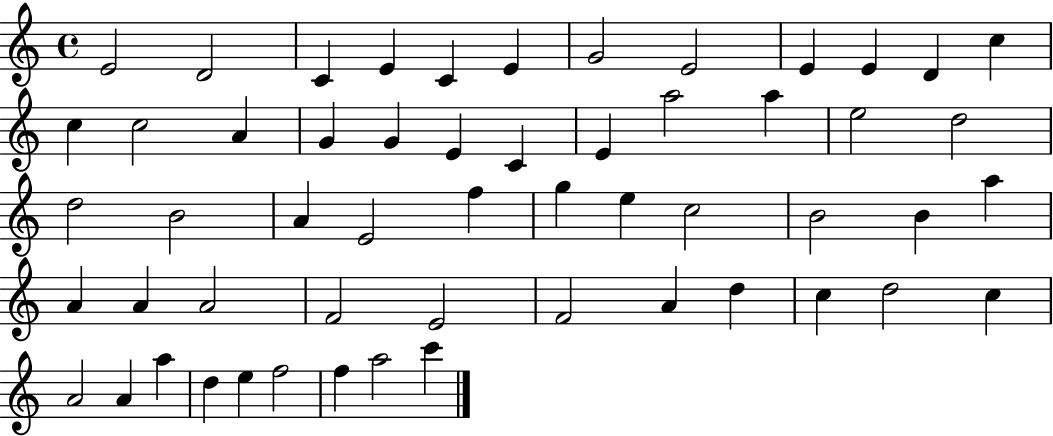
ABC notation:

X:1
T:
M:C
L:1/8
K:C
E4 D4 | C2 E2 C2 E2 | G4 E4 | E2 E2 D2 c2 |
c2 c4 A2 | G2 G2 E2 C2 | E2 a4 a2 | e4 d4 |
d4 B4 | A2 E4 f2 | g2 e2 c4 | B4 B2 a2 |
A2 A2 A4 | F4 E4 | F4 A2 d2 | c2 d4 c2 |
A4 A2 a2 | d2 e2 f4 | f2 a4 c'2 |]